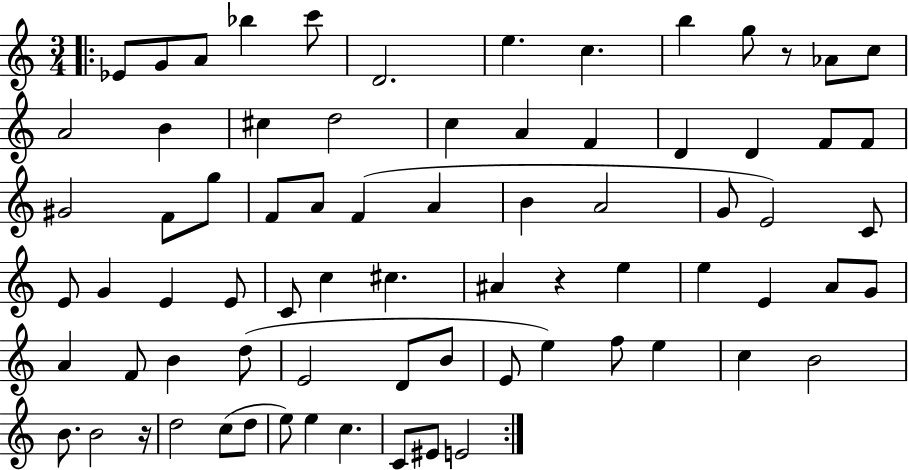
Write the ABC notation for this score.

X:1
T:
M:3/4
L:1/8
K:C
|: _E G A _b2 c' | D6 | e3 c3 | b2 g z _A c |
A4 B2 | ^c2 d4 | c2 A2 F2 | D2 D2 F F |
^G4 F =g | F A (F2 A2 | B2 A4 | G E4) C |
E G2 E2 E | C c2 ^c3 | ^A2 z2 e2 | e2 E2 A G |
A2 F B2 (d | E4 D B | E e2) f e2 | c2 B4 |
B3/2 B4 z/2 | d4 (c d | e) e2 c3 | C ^E =E4 :|